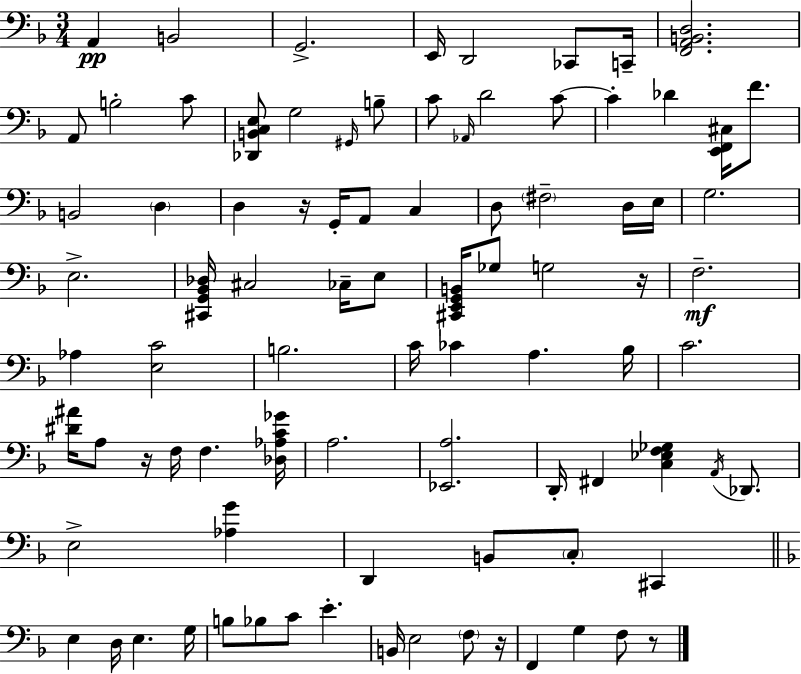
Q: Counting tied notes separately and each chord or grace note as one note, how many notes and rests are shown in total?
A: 88